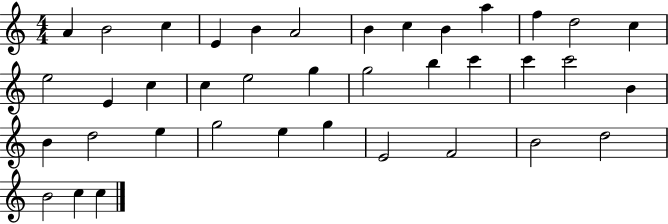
A4/q B4/h C5/q E4/q B4/q A4/h B4/q C5/q B4/q A5/q F5/q D5/h C5/q E5/h E4/q C5/q C5/q E5/h G5/q G5/h B5/q C6/q C6/q C6/h B4/q B4/q D5/h E5/q G5/h E5/q G5/q E4/h F4/h B4/h D5/h B4/h C5/q C5/q